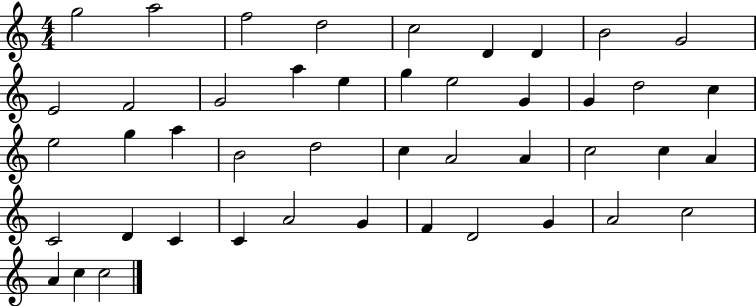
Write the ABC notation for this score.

X:1
T:
M:4/4
L:1/8
K:C
g4 a4 | f4 d4 | c4 D2 D2 | B4 G4 |
E4 F4 | G4 a2 e2 | g2 e4 G2 | G2 d4 c2 |
e4 g2 a2 | B4 d4 | c2 A4 A2 | c4 c2 A2 |
C4 D2 C2 | C2 A4 G2 | F2 D4 G2 | A4 c4 |
A2 c2 c4 |]